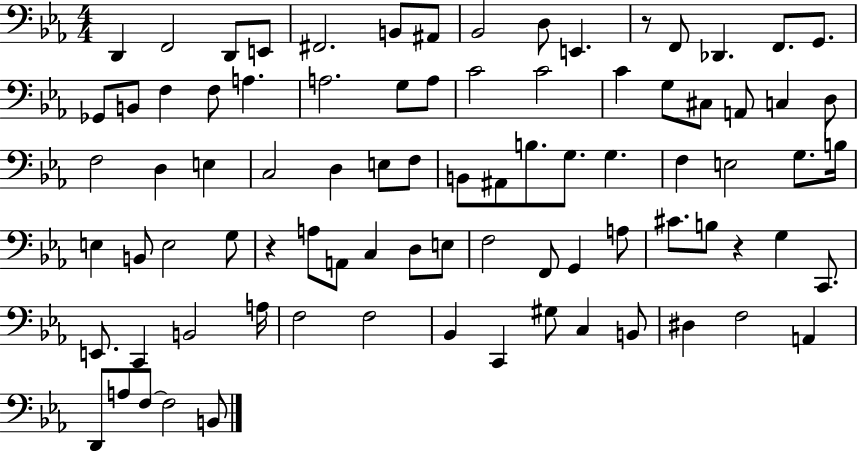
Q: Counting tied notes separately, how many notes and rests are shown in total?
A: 85